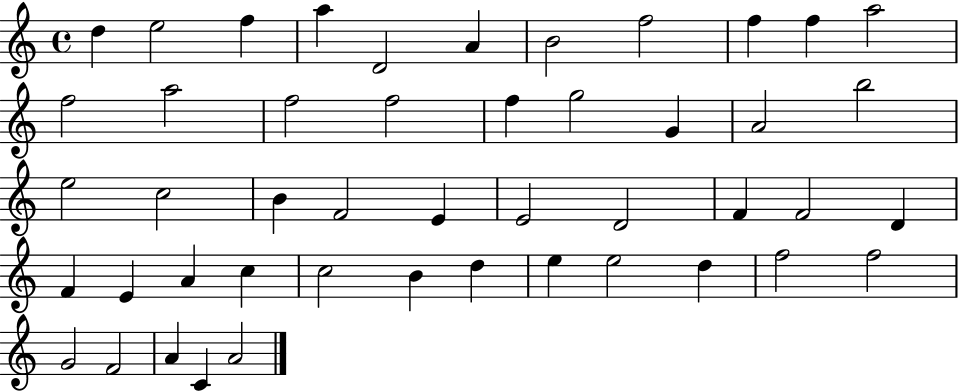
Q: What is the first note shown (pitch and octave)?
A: D5